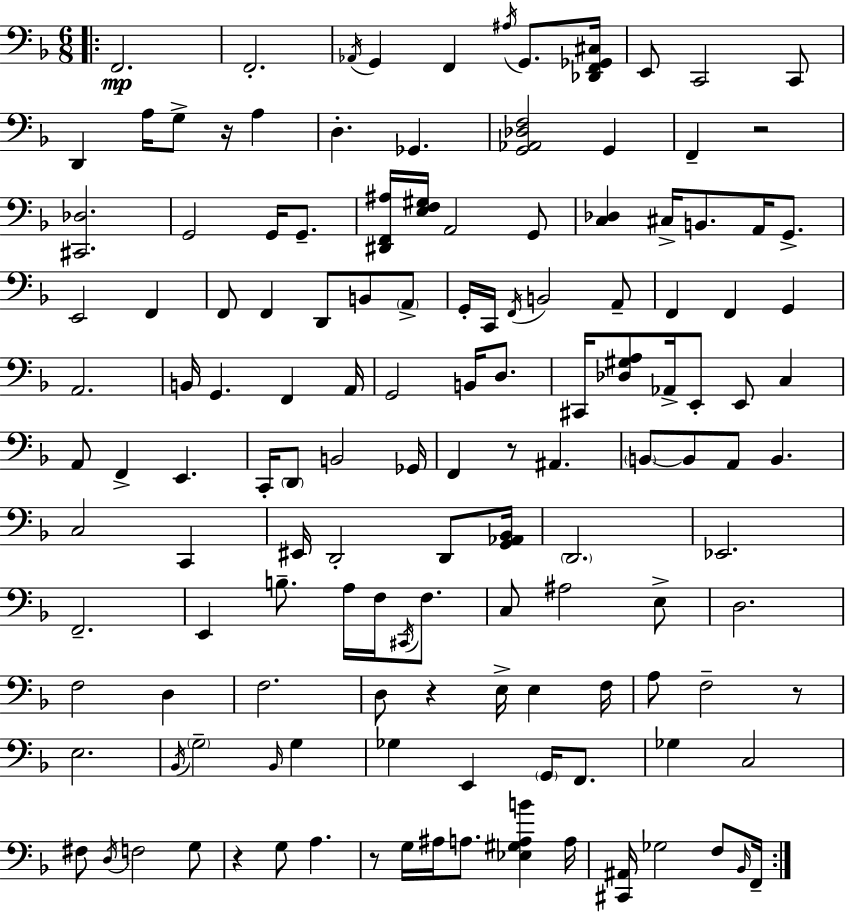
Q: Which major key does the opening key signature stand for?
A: F major